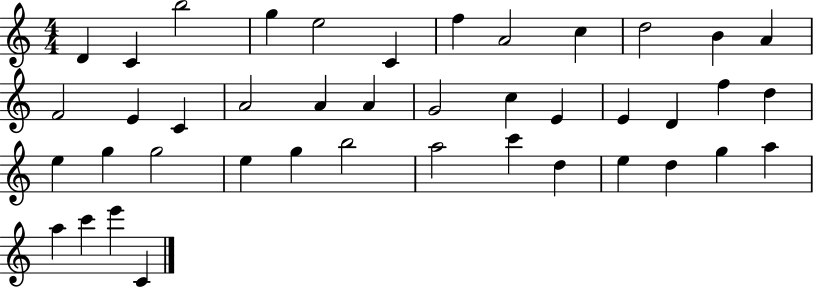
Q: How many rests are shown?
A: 0